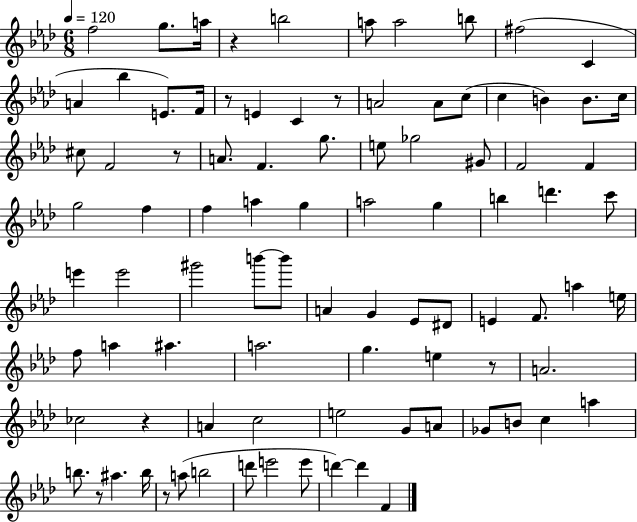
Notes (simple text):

F5/h G5/e. A5/s R/q B5/h A5/e A5/h B5/e F#5/h C4/q A4/q Bb5/q E4/e. F4/s R/e E4/q C4/q R/e A4/h A4/e C5/e C5/q B4/q B4/e. C5/s C#5/e F4/h R/e A4/e. F4/q. G5/e. E5/e Gb5/h G#4/e F4/h F4/q G5/h F5/q F5/q A5/q G5/q A5/h G5/q B5/q D6/q. C6/e E6/q E6/h G#6/h B6/e B6/e A4/q G4/q Eb4/e D#4/e E4/q F4/e. A5/q E5/s F5/e A5/q A#5/q. A5/h. G5/q. E5/q R/e A4/h. Cb5/h R/q A4/q C5/h E5/h G4/e A4/e Gb4/e B4/e C5/q A5/q B5/e. R/e A#5/q. B5/s R/e A5/e B5/h D6/e E6/h E6/e D6/q D6/q F4/q